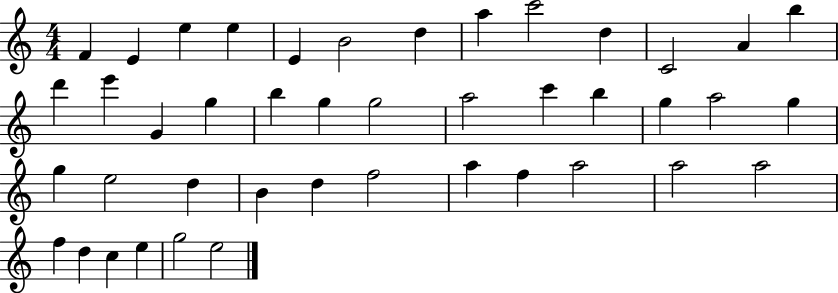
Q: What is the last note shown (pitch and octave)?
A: E5